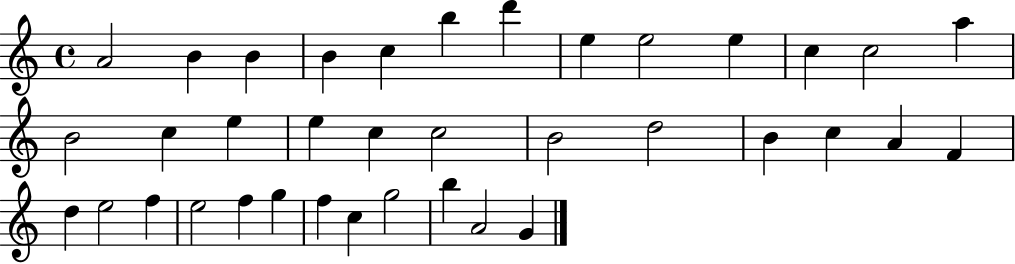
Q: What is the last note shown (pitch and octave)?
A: G4